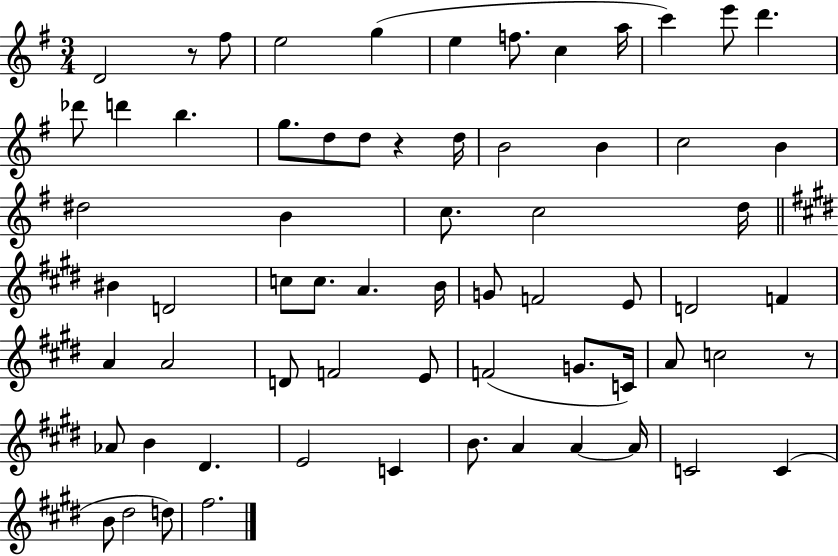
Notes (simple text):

D4/h R/e F#5/e E5/h G5/q E5/q F5/e. C5/q A5/s C6/q E6/e D6/q. Db6/e D6/q B5/q. G5/e. D5/e D5/e R/q D5/s B4/h B4/q C5/h B4/q D#5/h B4/q C5/e. C5/h D5/s B#4/q D4/h C5/e C5/e. A4/q. B4/s G4/e F4/h E4/e D4/h F4/q A4/q A4/h D4/e F4/h E4/e F4/h G4/e. C4/s A4/e C5/h R/e Ab4/e B4/q D#4/q. E4/h C4/q B4/e. A4/q A4/q A4/s C4/h C4/q B4/e D#5/h D5/e F#5/h.